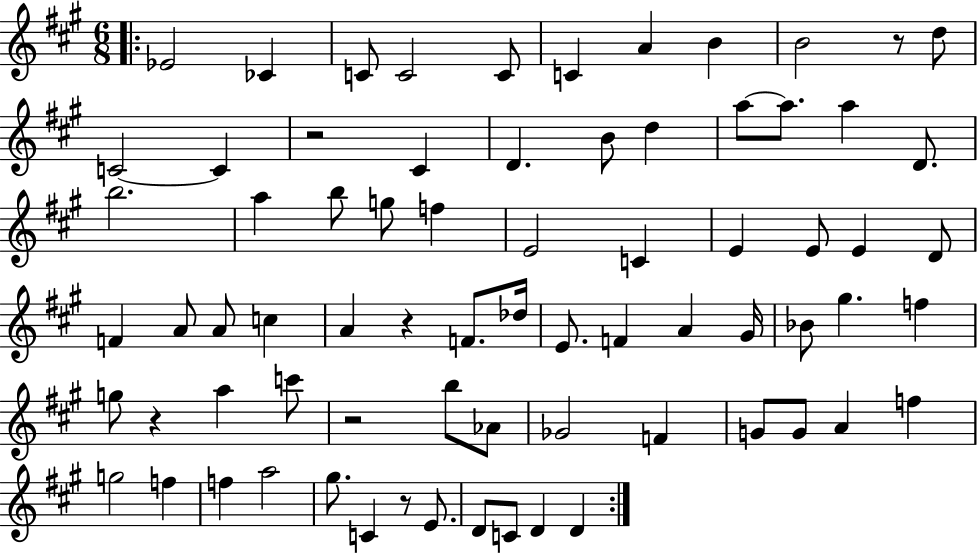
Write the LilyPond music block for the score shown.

{
  \clef treble
  \numericTimeSignature
  \time 6/8
  \key a \major
  \repeat volta 2 { \bar ".|:" ees'2 ces'4 | c'8 c'2 c'8 | c'4 a'4 b'4 | b'2 r8 d''8 | \break c'2~ c'4 | r2 cis'4 | d'4. b'8 d''4 | a''8~ a''8. a''4 d'8. | \break b''2. | a''4 b''8 g''8 f''4 | e'2 c'4 | e'4 e'8 e'4 d'8 | \break f'4 a'8 a'8 c''4 | a'4 r4 f'8. des''16 | e'8. f'4 a'4 gis'16 | bes'8 gis''4. f''4 | \break g''8 r4 a''4 c'''8 | r2 b''8 aes'8 | ges'2 f'4 | g'8 g'8 a'4 f''4 | \break g''2 f''4 | f''4 a''2 | gis''8. c'4 r8 e'8. | d'8 c'8 d'4 d'4 | \break }
}